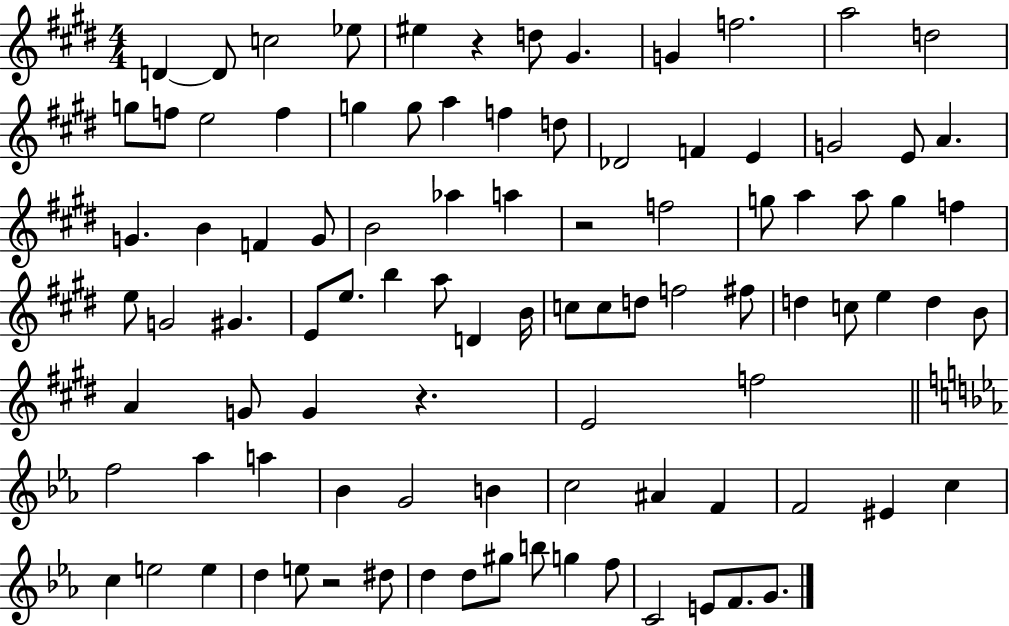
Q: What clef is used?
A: treble